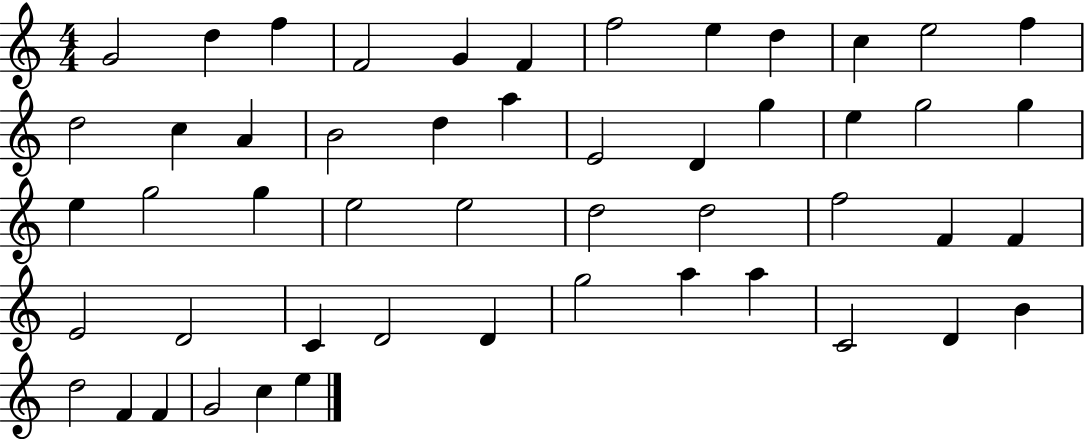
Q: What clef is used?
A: treble